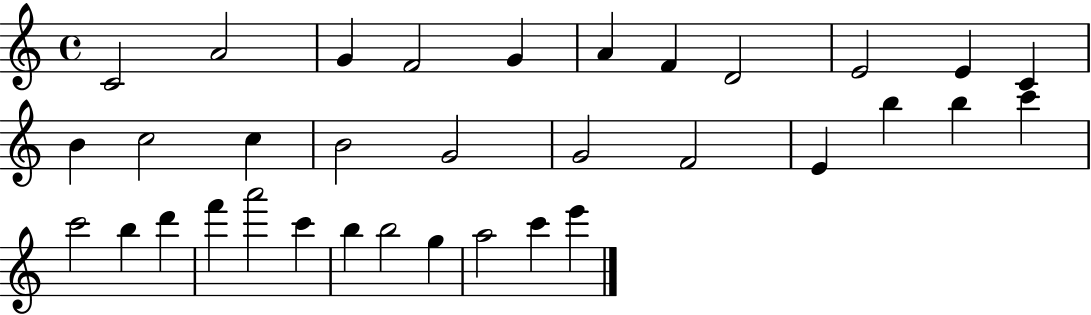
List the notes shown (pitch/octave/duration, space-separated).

C4/h A4/h G4/q F4/h G4/q A4/q F4/q D4/h E4/h E4/q C4/q B4/q C5/h C5/q B4/h G4/h G4/h F4/h E4/q B5/q B5/q C6/q C6/h B5/q D6/q F6/q A6/h C6/q B5/q B5/h G5/q A5/h C6/q E6/q